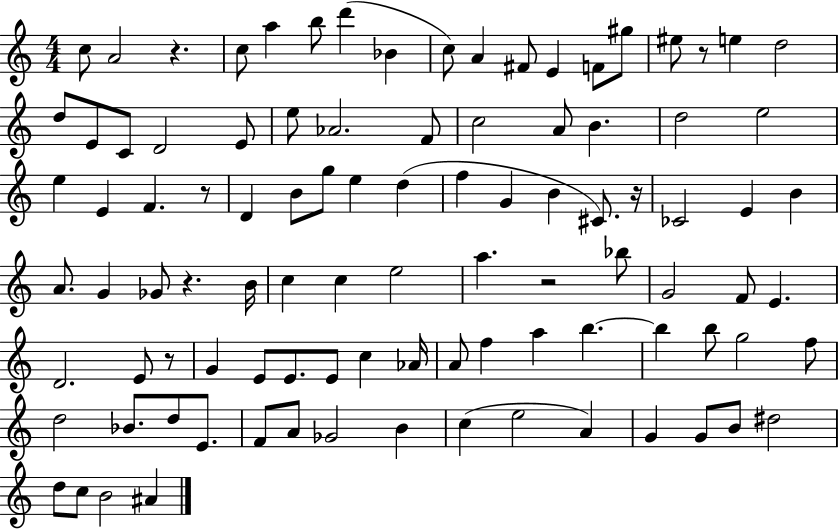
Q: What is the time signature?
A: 4/4